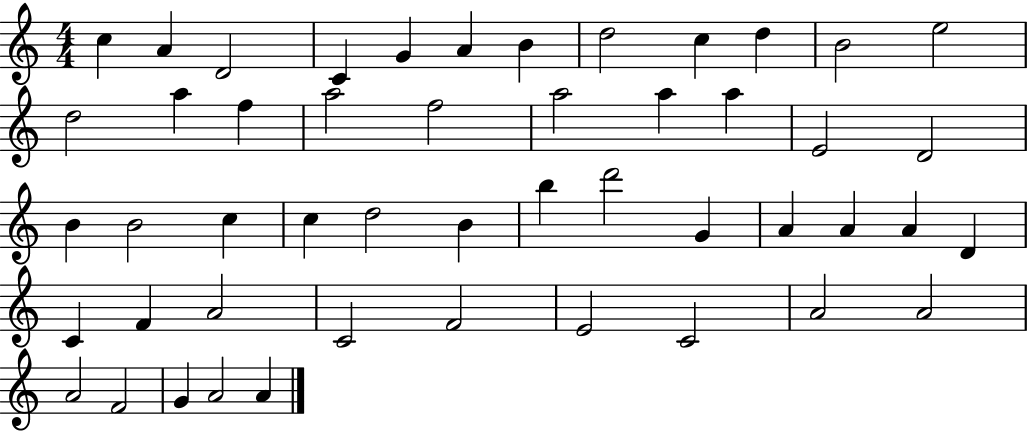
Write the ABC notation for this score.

X:1
T:
M:4/4
L:1/8
K:C
c2 A2 D4 | C2 G2 A2 B2 | d4 c2 d2 | B4 e4 |
d4 a2 f2 | a4 f4 | a4 a2 a2 | E4 D4 |
B2 B4 c2 | c2 d4 B2 | b2 d'4 G2 | A2 A2 A2 D2 |
C2 F2 A4 | C4 F4 | E4 C4 | A4 A4 |
A4 F4 | G2 A4 A2 |]